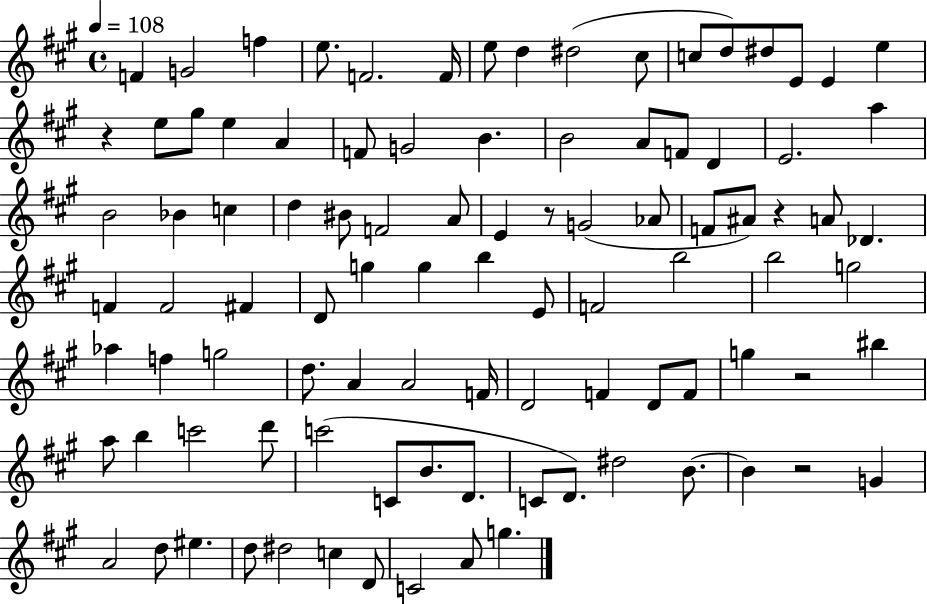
{
  \clef treble
  \time 4/4
  \defaultTimeSignature
  \key a \major
  \tempo 4 = 108
  f'4 g'2 f''4 | e''8. f'2. f'16 | e''8 d''4 dis''2( cis''8 | c''8 d''8) dis''8 e'8 e'4 e''4 | \break r4 e''8 gis''8 e''4 a'4 | f'8 g'2 b'4. | b'2 a'8 f'8 d'4 | e'2. a''4 | \break b'2 bes'4 c''4 | d''4 bis'8 f'2 a'8 | e'4 r8 g'2( aes'8 | f'8 ais'8) r4 a'8 des'4. | \break f'4 f'2 fis'4 | d'8 g''4 g''4 b''4 e'8 | f'2 b''2 | b''2 g''2 | \break aes''4 f''4 g''2 | d''8. a'4 a'2 f'16 | d'2 f'4 d'8 f'8 | g''4 r2 bis''4 | \break a''8 b''4 c'''2 d'''8 | c'''2( c'8 b'8. d'8. | c'8 d'8.) dis''2 b'8.~ | b'4 r2 g'4 | \break a'2 d''8 eis''4. | d''8 dis''2 c''4 d'8 | c'2 a'8 g''4. | \bar "|."
}